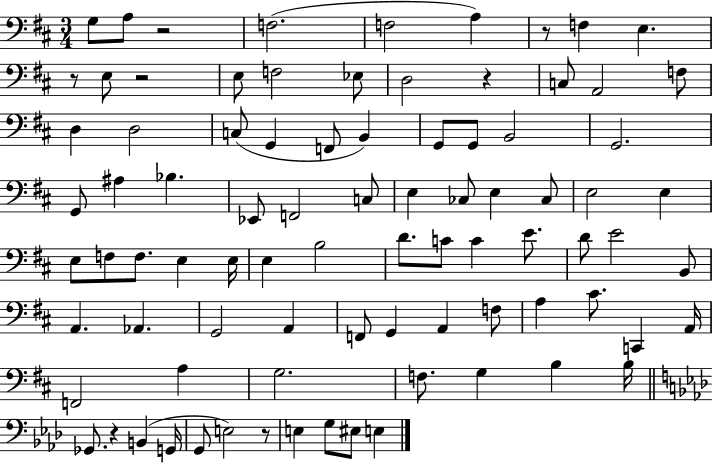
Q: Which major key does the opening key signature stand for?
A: D major